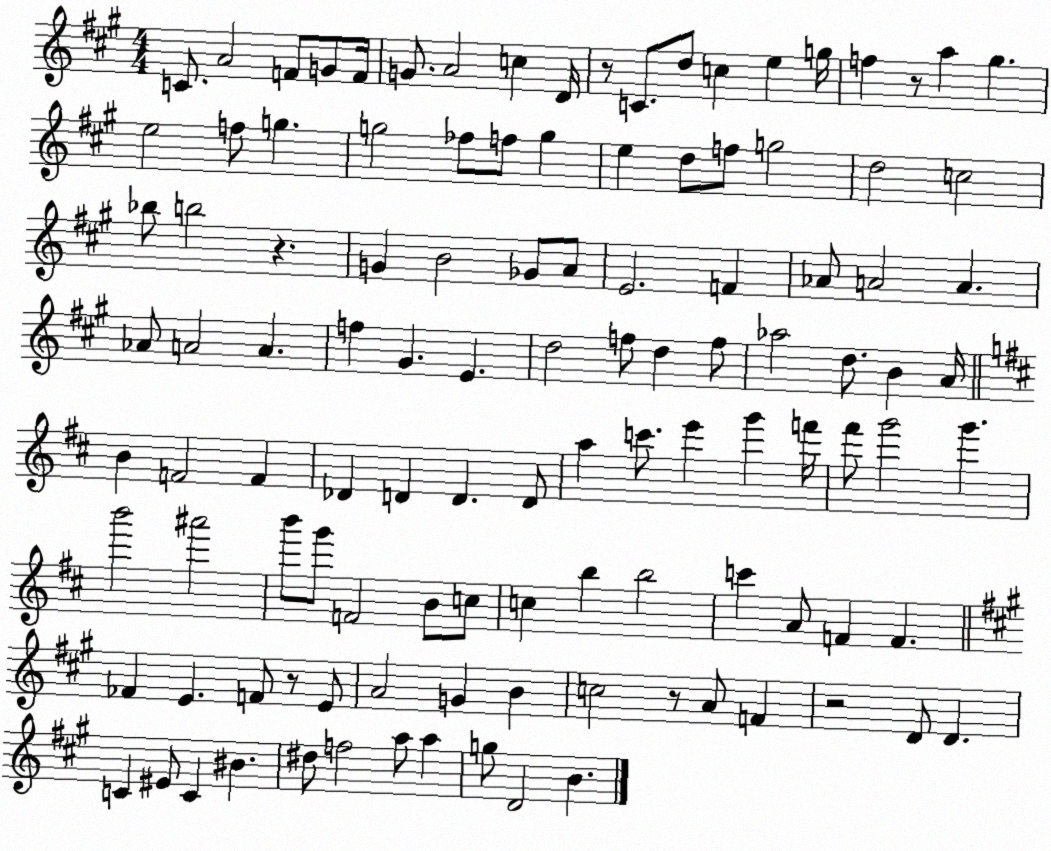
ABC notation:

X:1
T:
M:4/4
L:1/8
K:A
=C3/2 A4 =F =G =F/2 | =G3/2 A4 =c2 D/2 | z =C3/2 d =c2 e2 =g/2 | =f2 z a2 g3 |
e4 =f =g3 | =g4 _f =f =g2 | e2 d =f =g4 | d4 =c4 |
_b =b4 z3 | =G2 B4 _G A | E6 =F2 | _A =A4 =A3 |
_A =A4 =A3 | =f2 G3 E3 | d4 =f d2 =f | _a4 d3/2 B2 =A/2 ||
K:D
B2 =F4 =F2 | _D2 =D2 =D3 =D | a2 =c'3/2 e'2 g'2 =f'/2 | f' g'4 g'3 |
b'4 ^a'4 | b' g' =F4 B =c | =c2 b2 b4 | =c'2 A =F2 =F3 ||
K:A
_F2 E3 =F z E | A4 =G2 B2 | =c4 z A =F2 | z4 D D3 |
=C2 ^E =C2 ^B3 | ^d =f4 a a2 | =g D4 B3 |]